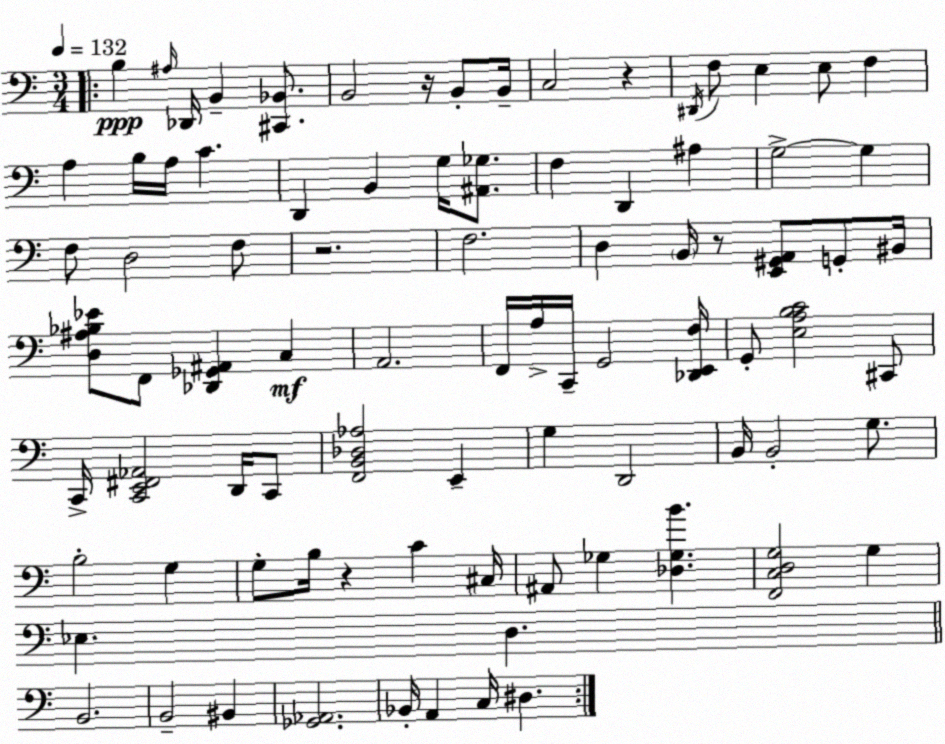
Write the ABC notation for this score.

X:1
T:
M:3/4
L:1/8
Q:1/4=132
K:Am clef=bass
|: !ppp!B,2 {^A,/2} _D,,/2 !tenuto!B,,2 [^C,,_B,,]3/2 | B,,4 z/2 .B,, !tenuto!B,,/2 | C,4 z2 | {/^D,,/2} F, E,2 E, F,2 |
A,2 B,/2 A,/2 C3 | D,,2 B,,2 G,/2 [^A,,_G,]3/2 | F,2 D,,2 ^A,2 | !accent!G,4- G,2 |
F, D,4 F, | z6 | F,6 | D,2 B,,/2 z [E,,^G,,A,,] .=G,, ^B,,/2 |
[D,^A,_B,_E] F,, [_D,,_G,,^A,,]2 !mf!C,2 | A,,6 | F,,/2 !accent!A,/2 !tenuto!C,,/2 G,,4 [_D,,E,,F,]/2 | .G,, [E,A,B,C]4 ^C,, |
!accent!C,,/2 [C,,E,,^F,,_A,,]4 D,,/2 C,, | [F,,B,,_D,_A,]4 !tenuto!E,,2 | G,2 D,,4 | B,,/2 .B,,4 G,3/2 |
.B,4 G,2 | .G, B,/2 z2 C2 ^C,/2 | ^A,, _G,2 [_D,_G,B]3 | [F,,C,D,G,]4 G,2 |
_E,3 D,3 ||
K:C clef=bass
B,,6 | !tenuto!B,,4 ^B,,2 | [_G,,_A,,]6 | ._B,,/2 A,,2 C,/2 ^D,3 :|